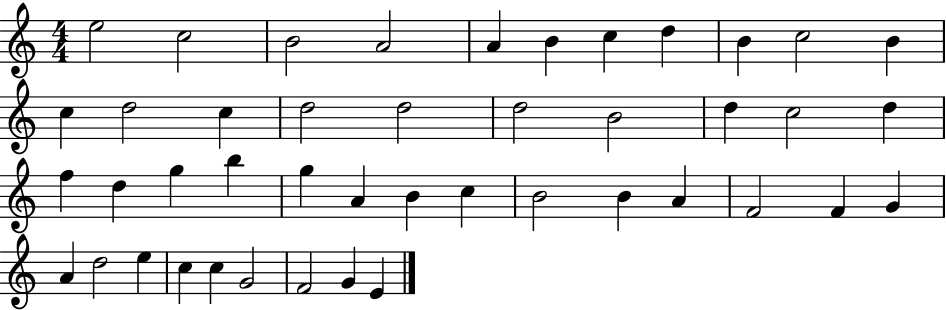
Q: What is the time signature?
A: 4/4